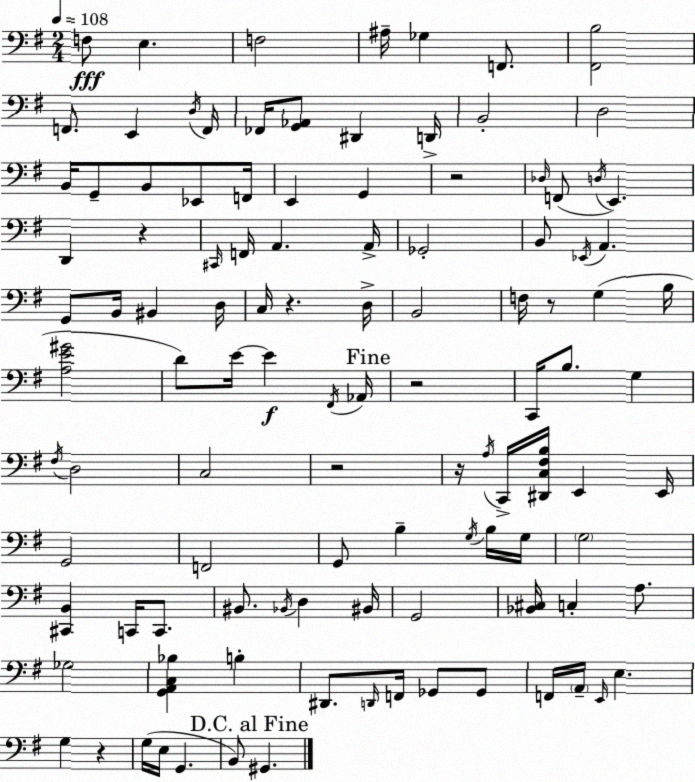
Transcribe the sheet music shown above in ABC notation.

X:1
T:
M:2/4
L:1/8
Q:1/4=108
K:G clef=bass
!fff!=F, E,3 | =F,4 | !tenuto!^A,/2 _G,2 =F,,3/2 | [F,,B,]4 |
=F,,3/2 E,,2 {/D,/2} =F,,/2 | _F,,/2 [G,,_A,,] ^D,,2 !accent!=D,,/2 | .B,,4 | D,4 |
B,,/2 !tenuto!G,, B,, _E,, =F,,/2 | E,,2 G,,2 | z4 | {_D,/2} (=F,, {/=D,/2} E,,3) |
D,,2 z2 | {^C,,/2} =F,,/2 A,,3 !accent!A,,/2 | ._G,,4 | B,, {/_E,,/2} A,,3 |
G,, B,,/2 ^B,,2 D,/2 | C,/2 z3 !accent!D,/2 | B,,4 | =F,/2 z (G,2 B,/2 |
[A,E^G]4 | D) E/2- !f!E2 {/F,,/2} _A,,/2 "^Fine"| z4 | C,,/2 B,3/2 G,2 |
{/F,/2} D,4 | C,4 | z4 | z/2 {/A,/2} !accent!C,,/2 [^D,,C,F,B,]/2 E,,2 E,,/2 |
G,,4 | =F,,4 | G,, !tenuto!B,2 {/G,/2} B,/2 G,/2 | G,4 |
[^C,,B,,]2 =C,,/2 =C,,3/2 | ^B,,3/2 {/_B,,/2} D,2 ^B,,/2 | G,,4 | [_B,,^C,]/2 .=C,2 A,3/2 |
_G,4 | [G,,A,,C,_B,]2 .=B,2 | ^D,,3/2 {=D,,/2} =F,,/2 _G,, _G,, | =F,,/2 !tenuto!A,,/2 {E,,/2} E,3 |
G,2 z2 | (G,/2 E,/2 G,,3 | B,,) ^G,,3 "^D.C. al Fine"|]